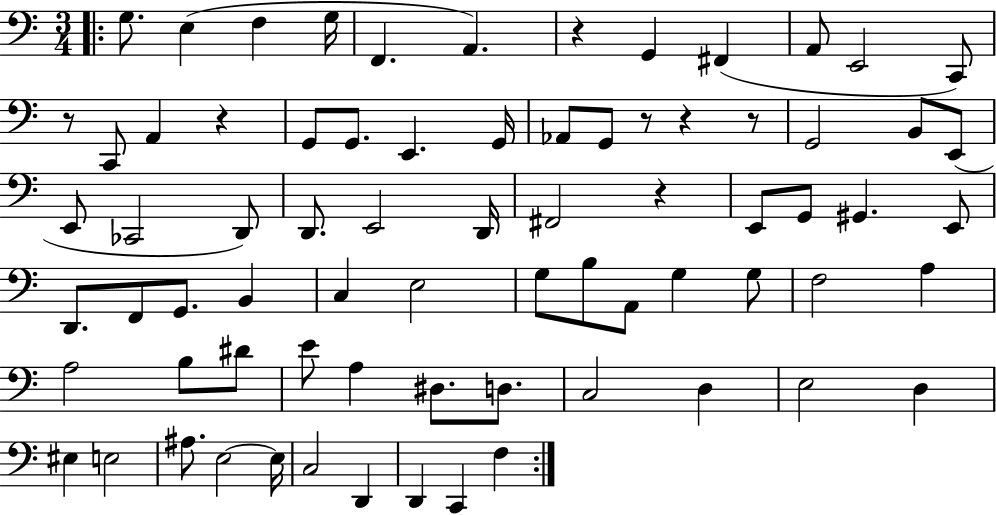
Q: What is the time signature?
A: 3/4